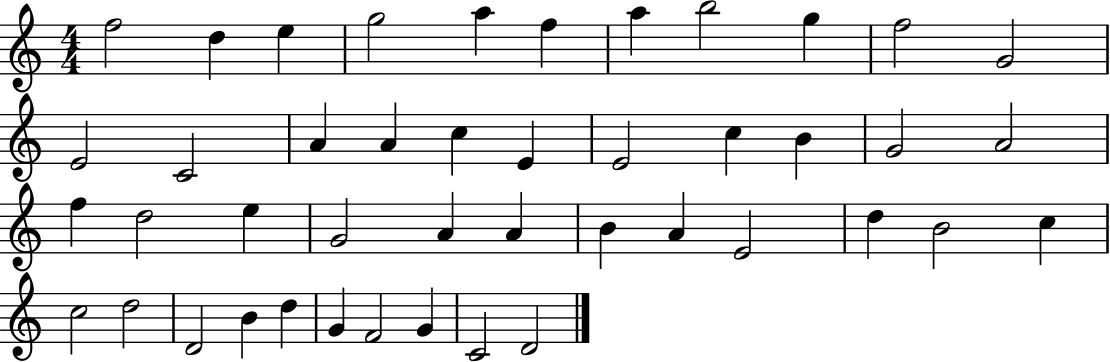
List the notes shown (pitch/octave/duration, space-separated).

F5/h D5/q E5/q G5/h A5/q F5/q A5/q B5/h G5/q F5/h G4/h E4/h C4/h A4/q A4/q C5/q E4/q E4/h C5/q B4/q G4/h A4/h F5/q D5/h E5/q G4/h A4/q A4/q B4/q A4/q E4/h D5/q B4/h C5/q C5/h D5/h D4/h B4/q D5/q G4/q F4/h G4/q C4/h D4/h